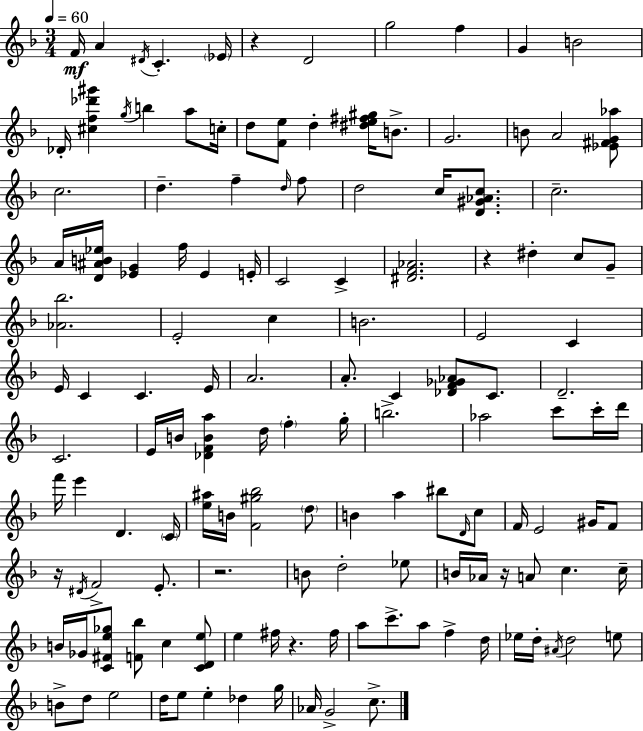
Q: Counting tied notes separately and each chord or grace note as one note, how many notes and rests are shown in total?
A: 138